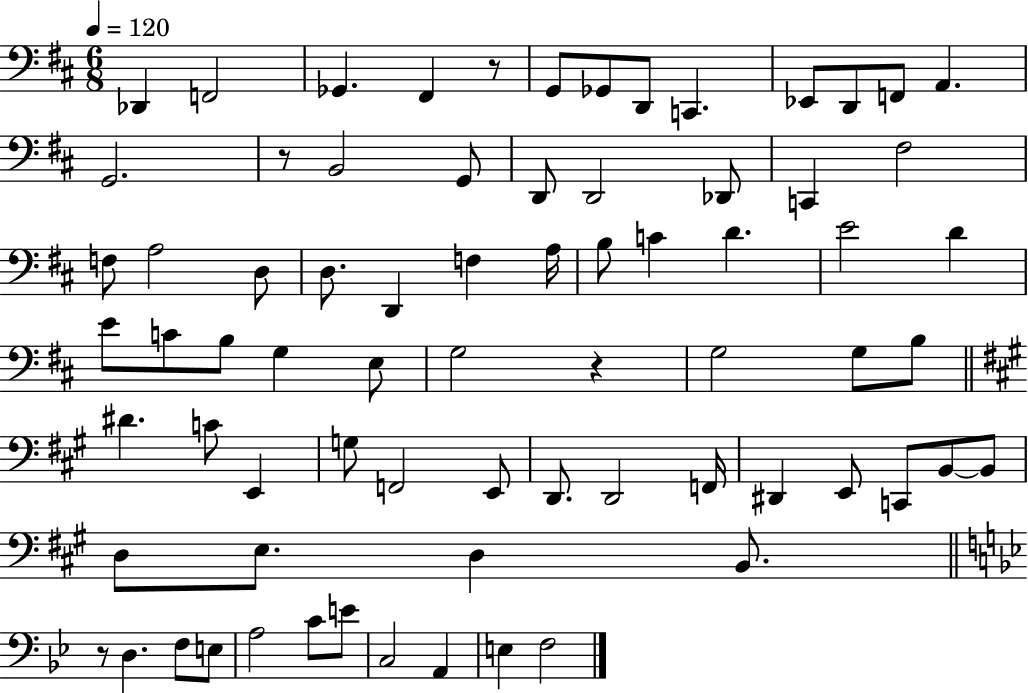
Db2/q F2/h Gb2/q. F#2/q R/e G2/e Gb2/e D2/e C2/q. Eb2/e D2/e F2/e A2/q. G2/h. R/e B2/h G2/e D2/e D2/h Db2/e C2/q F#3/h F3/e A3/h D3/e D3/e. D2/q F3/q A3/s B3/e C4/q D4/q. E4/h D4/q E4/e C4/e B3/e G3/q E3/e G3/h R/q G3/h G3/e B3/e D#4/q. C4/e E2/q G3/e F2/h E2/e D2/e. D2/h F2/s D#2/q E2/e C2/e B2/e B2/e D3/e E3/e. D3/q B2/e. R/e D3/q. F3/e E3/e A3/h C4/e E4/e C3/h A2/q E3/q F3/h